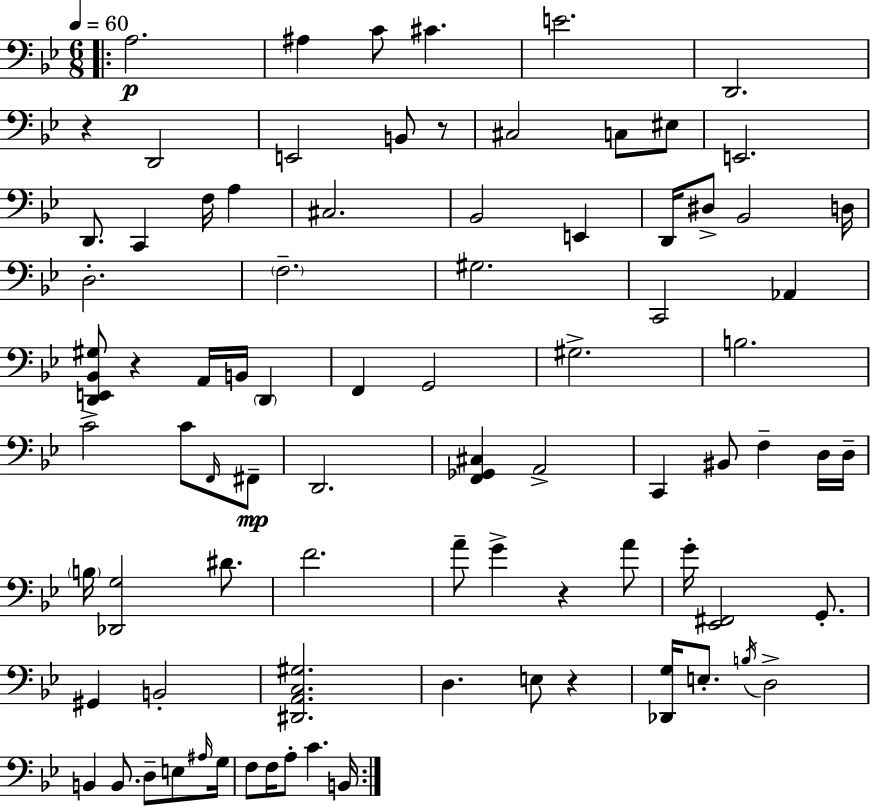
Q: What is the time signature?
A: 6/8